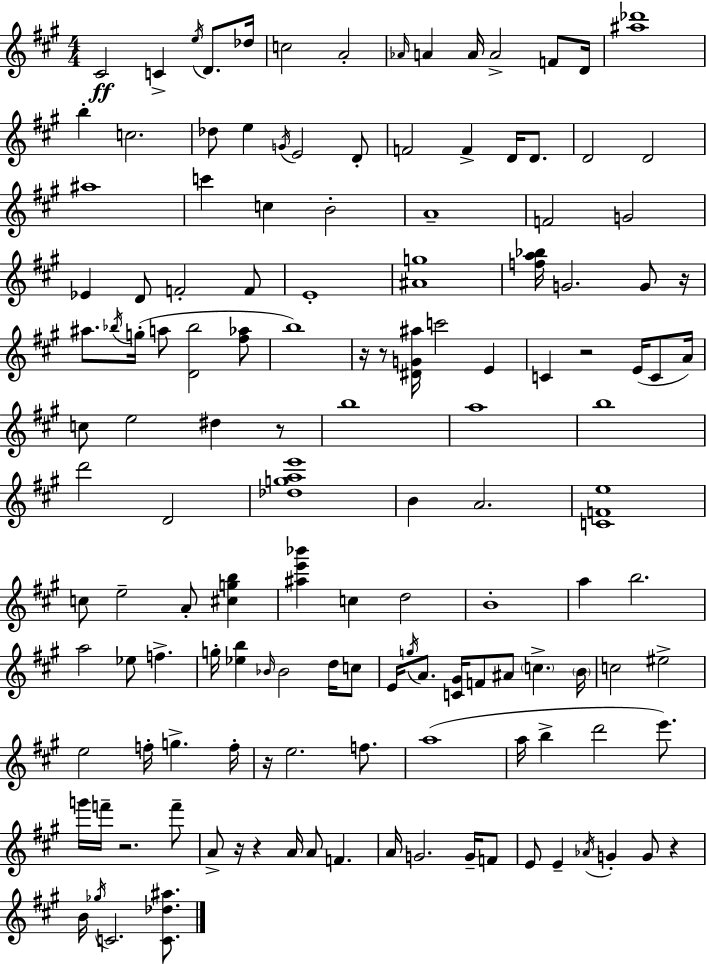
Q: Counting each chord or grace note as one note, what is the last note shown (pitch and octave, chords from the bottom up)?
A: [C4,Db5,A#5]